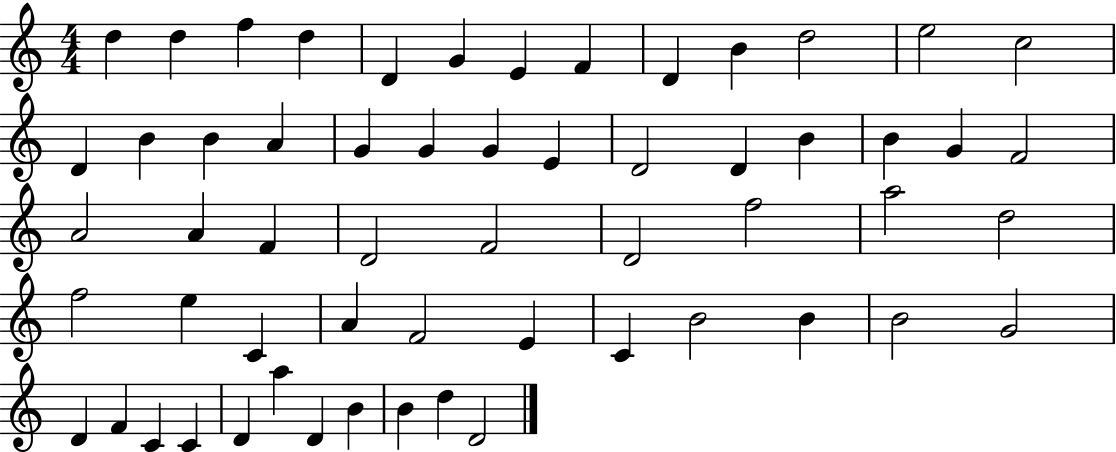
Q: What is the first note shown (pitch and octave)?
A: D5